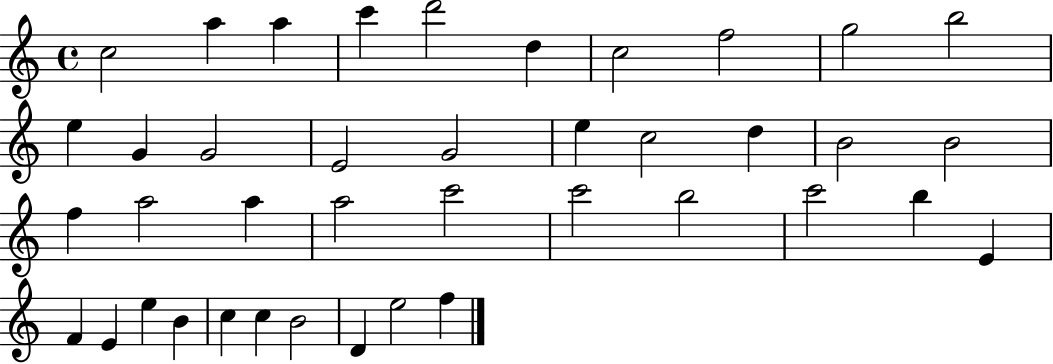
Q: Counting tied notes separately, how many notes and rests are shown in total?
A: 40